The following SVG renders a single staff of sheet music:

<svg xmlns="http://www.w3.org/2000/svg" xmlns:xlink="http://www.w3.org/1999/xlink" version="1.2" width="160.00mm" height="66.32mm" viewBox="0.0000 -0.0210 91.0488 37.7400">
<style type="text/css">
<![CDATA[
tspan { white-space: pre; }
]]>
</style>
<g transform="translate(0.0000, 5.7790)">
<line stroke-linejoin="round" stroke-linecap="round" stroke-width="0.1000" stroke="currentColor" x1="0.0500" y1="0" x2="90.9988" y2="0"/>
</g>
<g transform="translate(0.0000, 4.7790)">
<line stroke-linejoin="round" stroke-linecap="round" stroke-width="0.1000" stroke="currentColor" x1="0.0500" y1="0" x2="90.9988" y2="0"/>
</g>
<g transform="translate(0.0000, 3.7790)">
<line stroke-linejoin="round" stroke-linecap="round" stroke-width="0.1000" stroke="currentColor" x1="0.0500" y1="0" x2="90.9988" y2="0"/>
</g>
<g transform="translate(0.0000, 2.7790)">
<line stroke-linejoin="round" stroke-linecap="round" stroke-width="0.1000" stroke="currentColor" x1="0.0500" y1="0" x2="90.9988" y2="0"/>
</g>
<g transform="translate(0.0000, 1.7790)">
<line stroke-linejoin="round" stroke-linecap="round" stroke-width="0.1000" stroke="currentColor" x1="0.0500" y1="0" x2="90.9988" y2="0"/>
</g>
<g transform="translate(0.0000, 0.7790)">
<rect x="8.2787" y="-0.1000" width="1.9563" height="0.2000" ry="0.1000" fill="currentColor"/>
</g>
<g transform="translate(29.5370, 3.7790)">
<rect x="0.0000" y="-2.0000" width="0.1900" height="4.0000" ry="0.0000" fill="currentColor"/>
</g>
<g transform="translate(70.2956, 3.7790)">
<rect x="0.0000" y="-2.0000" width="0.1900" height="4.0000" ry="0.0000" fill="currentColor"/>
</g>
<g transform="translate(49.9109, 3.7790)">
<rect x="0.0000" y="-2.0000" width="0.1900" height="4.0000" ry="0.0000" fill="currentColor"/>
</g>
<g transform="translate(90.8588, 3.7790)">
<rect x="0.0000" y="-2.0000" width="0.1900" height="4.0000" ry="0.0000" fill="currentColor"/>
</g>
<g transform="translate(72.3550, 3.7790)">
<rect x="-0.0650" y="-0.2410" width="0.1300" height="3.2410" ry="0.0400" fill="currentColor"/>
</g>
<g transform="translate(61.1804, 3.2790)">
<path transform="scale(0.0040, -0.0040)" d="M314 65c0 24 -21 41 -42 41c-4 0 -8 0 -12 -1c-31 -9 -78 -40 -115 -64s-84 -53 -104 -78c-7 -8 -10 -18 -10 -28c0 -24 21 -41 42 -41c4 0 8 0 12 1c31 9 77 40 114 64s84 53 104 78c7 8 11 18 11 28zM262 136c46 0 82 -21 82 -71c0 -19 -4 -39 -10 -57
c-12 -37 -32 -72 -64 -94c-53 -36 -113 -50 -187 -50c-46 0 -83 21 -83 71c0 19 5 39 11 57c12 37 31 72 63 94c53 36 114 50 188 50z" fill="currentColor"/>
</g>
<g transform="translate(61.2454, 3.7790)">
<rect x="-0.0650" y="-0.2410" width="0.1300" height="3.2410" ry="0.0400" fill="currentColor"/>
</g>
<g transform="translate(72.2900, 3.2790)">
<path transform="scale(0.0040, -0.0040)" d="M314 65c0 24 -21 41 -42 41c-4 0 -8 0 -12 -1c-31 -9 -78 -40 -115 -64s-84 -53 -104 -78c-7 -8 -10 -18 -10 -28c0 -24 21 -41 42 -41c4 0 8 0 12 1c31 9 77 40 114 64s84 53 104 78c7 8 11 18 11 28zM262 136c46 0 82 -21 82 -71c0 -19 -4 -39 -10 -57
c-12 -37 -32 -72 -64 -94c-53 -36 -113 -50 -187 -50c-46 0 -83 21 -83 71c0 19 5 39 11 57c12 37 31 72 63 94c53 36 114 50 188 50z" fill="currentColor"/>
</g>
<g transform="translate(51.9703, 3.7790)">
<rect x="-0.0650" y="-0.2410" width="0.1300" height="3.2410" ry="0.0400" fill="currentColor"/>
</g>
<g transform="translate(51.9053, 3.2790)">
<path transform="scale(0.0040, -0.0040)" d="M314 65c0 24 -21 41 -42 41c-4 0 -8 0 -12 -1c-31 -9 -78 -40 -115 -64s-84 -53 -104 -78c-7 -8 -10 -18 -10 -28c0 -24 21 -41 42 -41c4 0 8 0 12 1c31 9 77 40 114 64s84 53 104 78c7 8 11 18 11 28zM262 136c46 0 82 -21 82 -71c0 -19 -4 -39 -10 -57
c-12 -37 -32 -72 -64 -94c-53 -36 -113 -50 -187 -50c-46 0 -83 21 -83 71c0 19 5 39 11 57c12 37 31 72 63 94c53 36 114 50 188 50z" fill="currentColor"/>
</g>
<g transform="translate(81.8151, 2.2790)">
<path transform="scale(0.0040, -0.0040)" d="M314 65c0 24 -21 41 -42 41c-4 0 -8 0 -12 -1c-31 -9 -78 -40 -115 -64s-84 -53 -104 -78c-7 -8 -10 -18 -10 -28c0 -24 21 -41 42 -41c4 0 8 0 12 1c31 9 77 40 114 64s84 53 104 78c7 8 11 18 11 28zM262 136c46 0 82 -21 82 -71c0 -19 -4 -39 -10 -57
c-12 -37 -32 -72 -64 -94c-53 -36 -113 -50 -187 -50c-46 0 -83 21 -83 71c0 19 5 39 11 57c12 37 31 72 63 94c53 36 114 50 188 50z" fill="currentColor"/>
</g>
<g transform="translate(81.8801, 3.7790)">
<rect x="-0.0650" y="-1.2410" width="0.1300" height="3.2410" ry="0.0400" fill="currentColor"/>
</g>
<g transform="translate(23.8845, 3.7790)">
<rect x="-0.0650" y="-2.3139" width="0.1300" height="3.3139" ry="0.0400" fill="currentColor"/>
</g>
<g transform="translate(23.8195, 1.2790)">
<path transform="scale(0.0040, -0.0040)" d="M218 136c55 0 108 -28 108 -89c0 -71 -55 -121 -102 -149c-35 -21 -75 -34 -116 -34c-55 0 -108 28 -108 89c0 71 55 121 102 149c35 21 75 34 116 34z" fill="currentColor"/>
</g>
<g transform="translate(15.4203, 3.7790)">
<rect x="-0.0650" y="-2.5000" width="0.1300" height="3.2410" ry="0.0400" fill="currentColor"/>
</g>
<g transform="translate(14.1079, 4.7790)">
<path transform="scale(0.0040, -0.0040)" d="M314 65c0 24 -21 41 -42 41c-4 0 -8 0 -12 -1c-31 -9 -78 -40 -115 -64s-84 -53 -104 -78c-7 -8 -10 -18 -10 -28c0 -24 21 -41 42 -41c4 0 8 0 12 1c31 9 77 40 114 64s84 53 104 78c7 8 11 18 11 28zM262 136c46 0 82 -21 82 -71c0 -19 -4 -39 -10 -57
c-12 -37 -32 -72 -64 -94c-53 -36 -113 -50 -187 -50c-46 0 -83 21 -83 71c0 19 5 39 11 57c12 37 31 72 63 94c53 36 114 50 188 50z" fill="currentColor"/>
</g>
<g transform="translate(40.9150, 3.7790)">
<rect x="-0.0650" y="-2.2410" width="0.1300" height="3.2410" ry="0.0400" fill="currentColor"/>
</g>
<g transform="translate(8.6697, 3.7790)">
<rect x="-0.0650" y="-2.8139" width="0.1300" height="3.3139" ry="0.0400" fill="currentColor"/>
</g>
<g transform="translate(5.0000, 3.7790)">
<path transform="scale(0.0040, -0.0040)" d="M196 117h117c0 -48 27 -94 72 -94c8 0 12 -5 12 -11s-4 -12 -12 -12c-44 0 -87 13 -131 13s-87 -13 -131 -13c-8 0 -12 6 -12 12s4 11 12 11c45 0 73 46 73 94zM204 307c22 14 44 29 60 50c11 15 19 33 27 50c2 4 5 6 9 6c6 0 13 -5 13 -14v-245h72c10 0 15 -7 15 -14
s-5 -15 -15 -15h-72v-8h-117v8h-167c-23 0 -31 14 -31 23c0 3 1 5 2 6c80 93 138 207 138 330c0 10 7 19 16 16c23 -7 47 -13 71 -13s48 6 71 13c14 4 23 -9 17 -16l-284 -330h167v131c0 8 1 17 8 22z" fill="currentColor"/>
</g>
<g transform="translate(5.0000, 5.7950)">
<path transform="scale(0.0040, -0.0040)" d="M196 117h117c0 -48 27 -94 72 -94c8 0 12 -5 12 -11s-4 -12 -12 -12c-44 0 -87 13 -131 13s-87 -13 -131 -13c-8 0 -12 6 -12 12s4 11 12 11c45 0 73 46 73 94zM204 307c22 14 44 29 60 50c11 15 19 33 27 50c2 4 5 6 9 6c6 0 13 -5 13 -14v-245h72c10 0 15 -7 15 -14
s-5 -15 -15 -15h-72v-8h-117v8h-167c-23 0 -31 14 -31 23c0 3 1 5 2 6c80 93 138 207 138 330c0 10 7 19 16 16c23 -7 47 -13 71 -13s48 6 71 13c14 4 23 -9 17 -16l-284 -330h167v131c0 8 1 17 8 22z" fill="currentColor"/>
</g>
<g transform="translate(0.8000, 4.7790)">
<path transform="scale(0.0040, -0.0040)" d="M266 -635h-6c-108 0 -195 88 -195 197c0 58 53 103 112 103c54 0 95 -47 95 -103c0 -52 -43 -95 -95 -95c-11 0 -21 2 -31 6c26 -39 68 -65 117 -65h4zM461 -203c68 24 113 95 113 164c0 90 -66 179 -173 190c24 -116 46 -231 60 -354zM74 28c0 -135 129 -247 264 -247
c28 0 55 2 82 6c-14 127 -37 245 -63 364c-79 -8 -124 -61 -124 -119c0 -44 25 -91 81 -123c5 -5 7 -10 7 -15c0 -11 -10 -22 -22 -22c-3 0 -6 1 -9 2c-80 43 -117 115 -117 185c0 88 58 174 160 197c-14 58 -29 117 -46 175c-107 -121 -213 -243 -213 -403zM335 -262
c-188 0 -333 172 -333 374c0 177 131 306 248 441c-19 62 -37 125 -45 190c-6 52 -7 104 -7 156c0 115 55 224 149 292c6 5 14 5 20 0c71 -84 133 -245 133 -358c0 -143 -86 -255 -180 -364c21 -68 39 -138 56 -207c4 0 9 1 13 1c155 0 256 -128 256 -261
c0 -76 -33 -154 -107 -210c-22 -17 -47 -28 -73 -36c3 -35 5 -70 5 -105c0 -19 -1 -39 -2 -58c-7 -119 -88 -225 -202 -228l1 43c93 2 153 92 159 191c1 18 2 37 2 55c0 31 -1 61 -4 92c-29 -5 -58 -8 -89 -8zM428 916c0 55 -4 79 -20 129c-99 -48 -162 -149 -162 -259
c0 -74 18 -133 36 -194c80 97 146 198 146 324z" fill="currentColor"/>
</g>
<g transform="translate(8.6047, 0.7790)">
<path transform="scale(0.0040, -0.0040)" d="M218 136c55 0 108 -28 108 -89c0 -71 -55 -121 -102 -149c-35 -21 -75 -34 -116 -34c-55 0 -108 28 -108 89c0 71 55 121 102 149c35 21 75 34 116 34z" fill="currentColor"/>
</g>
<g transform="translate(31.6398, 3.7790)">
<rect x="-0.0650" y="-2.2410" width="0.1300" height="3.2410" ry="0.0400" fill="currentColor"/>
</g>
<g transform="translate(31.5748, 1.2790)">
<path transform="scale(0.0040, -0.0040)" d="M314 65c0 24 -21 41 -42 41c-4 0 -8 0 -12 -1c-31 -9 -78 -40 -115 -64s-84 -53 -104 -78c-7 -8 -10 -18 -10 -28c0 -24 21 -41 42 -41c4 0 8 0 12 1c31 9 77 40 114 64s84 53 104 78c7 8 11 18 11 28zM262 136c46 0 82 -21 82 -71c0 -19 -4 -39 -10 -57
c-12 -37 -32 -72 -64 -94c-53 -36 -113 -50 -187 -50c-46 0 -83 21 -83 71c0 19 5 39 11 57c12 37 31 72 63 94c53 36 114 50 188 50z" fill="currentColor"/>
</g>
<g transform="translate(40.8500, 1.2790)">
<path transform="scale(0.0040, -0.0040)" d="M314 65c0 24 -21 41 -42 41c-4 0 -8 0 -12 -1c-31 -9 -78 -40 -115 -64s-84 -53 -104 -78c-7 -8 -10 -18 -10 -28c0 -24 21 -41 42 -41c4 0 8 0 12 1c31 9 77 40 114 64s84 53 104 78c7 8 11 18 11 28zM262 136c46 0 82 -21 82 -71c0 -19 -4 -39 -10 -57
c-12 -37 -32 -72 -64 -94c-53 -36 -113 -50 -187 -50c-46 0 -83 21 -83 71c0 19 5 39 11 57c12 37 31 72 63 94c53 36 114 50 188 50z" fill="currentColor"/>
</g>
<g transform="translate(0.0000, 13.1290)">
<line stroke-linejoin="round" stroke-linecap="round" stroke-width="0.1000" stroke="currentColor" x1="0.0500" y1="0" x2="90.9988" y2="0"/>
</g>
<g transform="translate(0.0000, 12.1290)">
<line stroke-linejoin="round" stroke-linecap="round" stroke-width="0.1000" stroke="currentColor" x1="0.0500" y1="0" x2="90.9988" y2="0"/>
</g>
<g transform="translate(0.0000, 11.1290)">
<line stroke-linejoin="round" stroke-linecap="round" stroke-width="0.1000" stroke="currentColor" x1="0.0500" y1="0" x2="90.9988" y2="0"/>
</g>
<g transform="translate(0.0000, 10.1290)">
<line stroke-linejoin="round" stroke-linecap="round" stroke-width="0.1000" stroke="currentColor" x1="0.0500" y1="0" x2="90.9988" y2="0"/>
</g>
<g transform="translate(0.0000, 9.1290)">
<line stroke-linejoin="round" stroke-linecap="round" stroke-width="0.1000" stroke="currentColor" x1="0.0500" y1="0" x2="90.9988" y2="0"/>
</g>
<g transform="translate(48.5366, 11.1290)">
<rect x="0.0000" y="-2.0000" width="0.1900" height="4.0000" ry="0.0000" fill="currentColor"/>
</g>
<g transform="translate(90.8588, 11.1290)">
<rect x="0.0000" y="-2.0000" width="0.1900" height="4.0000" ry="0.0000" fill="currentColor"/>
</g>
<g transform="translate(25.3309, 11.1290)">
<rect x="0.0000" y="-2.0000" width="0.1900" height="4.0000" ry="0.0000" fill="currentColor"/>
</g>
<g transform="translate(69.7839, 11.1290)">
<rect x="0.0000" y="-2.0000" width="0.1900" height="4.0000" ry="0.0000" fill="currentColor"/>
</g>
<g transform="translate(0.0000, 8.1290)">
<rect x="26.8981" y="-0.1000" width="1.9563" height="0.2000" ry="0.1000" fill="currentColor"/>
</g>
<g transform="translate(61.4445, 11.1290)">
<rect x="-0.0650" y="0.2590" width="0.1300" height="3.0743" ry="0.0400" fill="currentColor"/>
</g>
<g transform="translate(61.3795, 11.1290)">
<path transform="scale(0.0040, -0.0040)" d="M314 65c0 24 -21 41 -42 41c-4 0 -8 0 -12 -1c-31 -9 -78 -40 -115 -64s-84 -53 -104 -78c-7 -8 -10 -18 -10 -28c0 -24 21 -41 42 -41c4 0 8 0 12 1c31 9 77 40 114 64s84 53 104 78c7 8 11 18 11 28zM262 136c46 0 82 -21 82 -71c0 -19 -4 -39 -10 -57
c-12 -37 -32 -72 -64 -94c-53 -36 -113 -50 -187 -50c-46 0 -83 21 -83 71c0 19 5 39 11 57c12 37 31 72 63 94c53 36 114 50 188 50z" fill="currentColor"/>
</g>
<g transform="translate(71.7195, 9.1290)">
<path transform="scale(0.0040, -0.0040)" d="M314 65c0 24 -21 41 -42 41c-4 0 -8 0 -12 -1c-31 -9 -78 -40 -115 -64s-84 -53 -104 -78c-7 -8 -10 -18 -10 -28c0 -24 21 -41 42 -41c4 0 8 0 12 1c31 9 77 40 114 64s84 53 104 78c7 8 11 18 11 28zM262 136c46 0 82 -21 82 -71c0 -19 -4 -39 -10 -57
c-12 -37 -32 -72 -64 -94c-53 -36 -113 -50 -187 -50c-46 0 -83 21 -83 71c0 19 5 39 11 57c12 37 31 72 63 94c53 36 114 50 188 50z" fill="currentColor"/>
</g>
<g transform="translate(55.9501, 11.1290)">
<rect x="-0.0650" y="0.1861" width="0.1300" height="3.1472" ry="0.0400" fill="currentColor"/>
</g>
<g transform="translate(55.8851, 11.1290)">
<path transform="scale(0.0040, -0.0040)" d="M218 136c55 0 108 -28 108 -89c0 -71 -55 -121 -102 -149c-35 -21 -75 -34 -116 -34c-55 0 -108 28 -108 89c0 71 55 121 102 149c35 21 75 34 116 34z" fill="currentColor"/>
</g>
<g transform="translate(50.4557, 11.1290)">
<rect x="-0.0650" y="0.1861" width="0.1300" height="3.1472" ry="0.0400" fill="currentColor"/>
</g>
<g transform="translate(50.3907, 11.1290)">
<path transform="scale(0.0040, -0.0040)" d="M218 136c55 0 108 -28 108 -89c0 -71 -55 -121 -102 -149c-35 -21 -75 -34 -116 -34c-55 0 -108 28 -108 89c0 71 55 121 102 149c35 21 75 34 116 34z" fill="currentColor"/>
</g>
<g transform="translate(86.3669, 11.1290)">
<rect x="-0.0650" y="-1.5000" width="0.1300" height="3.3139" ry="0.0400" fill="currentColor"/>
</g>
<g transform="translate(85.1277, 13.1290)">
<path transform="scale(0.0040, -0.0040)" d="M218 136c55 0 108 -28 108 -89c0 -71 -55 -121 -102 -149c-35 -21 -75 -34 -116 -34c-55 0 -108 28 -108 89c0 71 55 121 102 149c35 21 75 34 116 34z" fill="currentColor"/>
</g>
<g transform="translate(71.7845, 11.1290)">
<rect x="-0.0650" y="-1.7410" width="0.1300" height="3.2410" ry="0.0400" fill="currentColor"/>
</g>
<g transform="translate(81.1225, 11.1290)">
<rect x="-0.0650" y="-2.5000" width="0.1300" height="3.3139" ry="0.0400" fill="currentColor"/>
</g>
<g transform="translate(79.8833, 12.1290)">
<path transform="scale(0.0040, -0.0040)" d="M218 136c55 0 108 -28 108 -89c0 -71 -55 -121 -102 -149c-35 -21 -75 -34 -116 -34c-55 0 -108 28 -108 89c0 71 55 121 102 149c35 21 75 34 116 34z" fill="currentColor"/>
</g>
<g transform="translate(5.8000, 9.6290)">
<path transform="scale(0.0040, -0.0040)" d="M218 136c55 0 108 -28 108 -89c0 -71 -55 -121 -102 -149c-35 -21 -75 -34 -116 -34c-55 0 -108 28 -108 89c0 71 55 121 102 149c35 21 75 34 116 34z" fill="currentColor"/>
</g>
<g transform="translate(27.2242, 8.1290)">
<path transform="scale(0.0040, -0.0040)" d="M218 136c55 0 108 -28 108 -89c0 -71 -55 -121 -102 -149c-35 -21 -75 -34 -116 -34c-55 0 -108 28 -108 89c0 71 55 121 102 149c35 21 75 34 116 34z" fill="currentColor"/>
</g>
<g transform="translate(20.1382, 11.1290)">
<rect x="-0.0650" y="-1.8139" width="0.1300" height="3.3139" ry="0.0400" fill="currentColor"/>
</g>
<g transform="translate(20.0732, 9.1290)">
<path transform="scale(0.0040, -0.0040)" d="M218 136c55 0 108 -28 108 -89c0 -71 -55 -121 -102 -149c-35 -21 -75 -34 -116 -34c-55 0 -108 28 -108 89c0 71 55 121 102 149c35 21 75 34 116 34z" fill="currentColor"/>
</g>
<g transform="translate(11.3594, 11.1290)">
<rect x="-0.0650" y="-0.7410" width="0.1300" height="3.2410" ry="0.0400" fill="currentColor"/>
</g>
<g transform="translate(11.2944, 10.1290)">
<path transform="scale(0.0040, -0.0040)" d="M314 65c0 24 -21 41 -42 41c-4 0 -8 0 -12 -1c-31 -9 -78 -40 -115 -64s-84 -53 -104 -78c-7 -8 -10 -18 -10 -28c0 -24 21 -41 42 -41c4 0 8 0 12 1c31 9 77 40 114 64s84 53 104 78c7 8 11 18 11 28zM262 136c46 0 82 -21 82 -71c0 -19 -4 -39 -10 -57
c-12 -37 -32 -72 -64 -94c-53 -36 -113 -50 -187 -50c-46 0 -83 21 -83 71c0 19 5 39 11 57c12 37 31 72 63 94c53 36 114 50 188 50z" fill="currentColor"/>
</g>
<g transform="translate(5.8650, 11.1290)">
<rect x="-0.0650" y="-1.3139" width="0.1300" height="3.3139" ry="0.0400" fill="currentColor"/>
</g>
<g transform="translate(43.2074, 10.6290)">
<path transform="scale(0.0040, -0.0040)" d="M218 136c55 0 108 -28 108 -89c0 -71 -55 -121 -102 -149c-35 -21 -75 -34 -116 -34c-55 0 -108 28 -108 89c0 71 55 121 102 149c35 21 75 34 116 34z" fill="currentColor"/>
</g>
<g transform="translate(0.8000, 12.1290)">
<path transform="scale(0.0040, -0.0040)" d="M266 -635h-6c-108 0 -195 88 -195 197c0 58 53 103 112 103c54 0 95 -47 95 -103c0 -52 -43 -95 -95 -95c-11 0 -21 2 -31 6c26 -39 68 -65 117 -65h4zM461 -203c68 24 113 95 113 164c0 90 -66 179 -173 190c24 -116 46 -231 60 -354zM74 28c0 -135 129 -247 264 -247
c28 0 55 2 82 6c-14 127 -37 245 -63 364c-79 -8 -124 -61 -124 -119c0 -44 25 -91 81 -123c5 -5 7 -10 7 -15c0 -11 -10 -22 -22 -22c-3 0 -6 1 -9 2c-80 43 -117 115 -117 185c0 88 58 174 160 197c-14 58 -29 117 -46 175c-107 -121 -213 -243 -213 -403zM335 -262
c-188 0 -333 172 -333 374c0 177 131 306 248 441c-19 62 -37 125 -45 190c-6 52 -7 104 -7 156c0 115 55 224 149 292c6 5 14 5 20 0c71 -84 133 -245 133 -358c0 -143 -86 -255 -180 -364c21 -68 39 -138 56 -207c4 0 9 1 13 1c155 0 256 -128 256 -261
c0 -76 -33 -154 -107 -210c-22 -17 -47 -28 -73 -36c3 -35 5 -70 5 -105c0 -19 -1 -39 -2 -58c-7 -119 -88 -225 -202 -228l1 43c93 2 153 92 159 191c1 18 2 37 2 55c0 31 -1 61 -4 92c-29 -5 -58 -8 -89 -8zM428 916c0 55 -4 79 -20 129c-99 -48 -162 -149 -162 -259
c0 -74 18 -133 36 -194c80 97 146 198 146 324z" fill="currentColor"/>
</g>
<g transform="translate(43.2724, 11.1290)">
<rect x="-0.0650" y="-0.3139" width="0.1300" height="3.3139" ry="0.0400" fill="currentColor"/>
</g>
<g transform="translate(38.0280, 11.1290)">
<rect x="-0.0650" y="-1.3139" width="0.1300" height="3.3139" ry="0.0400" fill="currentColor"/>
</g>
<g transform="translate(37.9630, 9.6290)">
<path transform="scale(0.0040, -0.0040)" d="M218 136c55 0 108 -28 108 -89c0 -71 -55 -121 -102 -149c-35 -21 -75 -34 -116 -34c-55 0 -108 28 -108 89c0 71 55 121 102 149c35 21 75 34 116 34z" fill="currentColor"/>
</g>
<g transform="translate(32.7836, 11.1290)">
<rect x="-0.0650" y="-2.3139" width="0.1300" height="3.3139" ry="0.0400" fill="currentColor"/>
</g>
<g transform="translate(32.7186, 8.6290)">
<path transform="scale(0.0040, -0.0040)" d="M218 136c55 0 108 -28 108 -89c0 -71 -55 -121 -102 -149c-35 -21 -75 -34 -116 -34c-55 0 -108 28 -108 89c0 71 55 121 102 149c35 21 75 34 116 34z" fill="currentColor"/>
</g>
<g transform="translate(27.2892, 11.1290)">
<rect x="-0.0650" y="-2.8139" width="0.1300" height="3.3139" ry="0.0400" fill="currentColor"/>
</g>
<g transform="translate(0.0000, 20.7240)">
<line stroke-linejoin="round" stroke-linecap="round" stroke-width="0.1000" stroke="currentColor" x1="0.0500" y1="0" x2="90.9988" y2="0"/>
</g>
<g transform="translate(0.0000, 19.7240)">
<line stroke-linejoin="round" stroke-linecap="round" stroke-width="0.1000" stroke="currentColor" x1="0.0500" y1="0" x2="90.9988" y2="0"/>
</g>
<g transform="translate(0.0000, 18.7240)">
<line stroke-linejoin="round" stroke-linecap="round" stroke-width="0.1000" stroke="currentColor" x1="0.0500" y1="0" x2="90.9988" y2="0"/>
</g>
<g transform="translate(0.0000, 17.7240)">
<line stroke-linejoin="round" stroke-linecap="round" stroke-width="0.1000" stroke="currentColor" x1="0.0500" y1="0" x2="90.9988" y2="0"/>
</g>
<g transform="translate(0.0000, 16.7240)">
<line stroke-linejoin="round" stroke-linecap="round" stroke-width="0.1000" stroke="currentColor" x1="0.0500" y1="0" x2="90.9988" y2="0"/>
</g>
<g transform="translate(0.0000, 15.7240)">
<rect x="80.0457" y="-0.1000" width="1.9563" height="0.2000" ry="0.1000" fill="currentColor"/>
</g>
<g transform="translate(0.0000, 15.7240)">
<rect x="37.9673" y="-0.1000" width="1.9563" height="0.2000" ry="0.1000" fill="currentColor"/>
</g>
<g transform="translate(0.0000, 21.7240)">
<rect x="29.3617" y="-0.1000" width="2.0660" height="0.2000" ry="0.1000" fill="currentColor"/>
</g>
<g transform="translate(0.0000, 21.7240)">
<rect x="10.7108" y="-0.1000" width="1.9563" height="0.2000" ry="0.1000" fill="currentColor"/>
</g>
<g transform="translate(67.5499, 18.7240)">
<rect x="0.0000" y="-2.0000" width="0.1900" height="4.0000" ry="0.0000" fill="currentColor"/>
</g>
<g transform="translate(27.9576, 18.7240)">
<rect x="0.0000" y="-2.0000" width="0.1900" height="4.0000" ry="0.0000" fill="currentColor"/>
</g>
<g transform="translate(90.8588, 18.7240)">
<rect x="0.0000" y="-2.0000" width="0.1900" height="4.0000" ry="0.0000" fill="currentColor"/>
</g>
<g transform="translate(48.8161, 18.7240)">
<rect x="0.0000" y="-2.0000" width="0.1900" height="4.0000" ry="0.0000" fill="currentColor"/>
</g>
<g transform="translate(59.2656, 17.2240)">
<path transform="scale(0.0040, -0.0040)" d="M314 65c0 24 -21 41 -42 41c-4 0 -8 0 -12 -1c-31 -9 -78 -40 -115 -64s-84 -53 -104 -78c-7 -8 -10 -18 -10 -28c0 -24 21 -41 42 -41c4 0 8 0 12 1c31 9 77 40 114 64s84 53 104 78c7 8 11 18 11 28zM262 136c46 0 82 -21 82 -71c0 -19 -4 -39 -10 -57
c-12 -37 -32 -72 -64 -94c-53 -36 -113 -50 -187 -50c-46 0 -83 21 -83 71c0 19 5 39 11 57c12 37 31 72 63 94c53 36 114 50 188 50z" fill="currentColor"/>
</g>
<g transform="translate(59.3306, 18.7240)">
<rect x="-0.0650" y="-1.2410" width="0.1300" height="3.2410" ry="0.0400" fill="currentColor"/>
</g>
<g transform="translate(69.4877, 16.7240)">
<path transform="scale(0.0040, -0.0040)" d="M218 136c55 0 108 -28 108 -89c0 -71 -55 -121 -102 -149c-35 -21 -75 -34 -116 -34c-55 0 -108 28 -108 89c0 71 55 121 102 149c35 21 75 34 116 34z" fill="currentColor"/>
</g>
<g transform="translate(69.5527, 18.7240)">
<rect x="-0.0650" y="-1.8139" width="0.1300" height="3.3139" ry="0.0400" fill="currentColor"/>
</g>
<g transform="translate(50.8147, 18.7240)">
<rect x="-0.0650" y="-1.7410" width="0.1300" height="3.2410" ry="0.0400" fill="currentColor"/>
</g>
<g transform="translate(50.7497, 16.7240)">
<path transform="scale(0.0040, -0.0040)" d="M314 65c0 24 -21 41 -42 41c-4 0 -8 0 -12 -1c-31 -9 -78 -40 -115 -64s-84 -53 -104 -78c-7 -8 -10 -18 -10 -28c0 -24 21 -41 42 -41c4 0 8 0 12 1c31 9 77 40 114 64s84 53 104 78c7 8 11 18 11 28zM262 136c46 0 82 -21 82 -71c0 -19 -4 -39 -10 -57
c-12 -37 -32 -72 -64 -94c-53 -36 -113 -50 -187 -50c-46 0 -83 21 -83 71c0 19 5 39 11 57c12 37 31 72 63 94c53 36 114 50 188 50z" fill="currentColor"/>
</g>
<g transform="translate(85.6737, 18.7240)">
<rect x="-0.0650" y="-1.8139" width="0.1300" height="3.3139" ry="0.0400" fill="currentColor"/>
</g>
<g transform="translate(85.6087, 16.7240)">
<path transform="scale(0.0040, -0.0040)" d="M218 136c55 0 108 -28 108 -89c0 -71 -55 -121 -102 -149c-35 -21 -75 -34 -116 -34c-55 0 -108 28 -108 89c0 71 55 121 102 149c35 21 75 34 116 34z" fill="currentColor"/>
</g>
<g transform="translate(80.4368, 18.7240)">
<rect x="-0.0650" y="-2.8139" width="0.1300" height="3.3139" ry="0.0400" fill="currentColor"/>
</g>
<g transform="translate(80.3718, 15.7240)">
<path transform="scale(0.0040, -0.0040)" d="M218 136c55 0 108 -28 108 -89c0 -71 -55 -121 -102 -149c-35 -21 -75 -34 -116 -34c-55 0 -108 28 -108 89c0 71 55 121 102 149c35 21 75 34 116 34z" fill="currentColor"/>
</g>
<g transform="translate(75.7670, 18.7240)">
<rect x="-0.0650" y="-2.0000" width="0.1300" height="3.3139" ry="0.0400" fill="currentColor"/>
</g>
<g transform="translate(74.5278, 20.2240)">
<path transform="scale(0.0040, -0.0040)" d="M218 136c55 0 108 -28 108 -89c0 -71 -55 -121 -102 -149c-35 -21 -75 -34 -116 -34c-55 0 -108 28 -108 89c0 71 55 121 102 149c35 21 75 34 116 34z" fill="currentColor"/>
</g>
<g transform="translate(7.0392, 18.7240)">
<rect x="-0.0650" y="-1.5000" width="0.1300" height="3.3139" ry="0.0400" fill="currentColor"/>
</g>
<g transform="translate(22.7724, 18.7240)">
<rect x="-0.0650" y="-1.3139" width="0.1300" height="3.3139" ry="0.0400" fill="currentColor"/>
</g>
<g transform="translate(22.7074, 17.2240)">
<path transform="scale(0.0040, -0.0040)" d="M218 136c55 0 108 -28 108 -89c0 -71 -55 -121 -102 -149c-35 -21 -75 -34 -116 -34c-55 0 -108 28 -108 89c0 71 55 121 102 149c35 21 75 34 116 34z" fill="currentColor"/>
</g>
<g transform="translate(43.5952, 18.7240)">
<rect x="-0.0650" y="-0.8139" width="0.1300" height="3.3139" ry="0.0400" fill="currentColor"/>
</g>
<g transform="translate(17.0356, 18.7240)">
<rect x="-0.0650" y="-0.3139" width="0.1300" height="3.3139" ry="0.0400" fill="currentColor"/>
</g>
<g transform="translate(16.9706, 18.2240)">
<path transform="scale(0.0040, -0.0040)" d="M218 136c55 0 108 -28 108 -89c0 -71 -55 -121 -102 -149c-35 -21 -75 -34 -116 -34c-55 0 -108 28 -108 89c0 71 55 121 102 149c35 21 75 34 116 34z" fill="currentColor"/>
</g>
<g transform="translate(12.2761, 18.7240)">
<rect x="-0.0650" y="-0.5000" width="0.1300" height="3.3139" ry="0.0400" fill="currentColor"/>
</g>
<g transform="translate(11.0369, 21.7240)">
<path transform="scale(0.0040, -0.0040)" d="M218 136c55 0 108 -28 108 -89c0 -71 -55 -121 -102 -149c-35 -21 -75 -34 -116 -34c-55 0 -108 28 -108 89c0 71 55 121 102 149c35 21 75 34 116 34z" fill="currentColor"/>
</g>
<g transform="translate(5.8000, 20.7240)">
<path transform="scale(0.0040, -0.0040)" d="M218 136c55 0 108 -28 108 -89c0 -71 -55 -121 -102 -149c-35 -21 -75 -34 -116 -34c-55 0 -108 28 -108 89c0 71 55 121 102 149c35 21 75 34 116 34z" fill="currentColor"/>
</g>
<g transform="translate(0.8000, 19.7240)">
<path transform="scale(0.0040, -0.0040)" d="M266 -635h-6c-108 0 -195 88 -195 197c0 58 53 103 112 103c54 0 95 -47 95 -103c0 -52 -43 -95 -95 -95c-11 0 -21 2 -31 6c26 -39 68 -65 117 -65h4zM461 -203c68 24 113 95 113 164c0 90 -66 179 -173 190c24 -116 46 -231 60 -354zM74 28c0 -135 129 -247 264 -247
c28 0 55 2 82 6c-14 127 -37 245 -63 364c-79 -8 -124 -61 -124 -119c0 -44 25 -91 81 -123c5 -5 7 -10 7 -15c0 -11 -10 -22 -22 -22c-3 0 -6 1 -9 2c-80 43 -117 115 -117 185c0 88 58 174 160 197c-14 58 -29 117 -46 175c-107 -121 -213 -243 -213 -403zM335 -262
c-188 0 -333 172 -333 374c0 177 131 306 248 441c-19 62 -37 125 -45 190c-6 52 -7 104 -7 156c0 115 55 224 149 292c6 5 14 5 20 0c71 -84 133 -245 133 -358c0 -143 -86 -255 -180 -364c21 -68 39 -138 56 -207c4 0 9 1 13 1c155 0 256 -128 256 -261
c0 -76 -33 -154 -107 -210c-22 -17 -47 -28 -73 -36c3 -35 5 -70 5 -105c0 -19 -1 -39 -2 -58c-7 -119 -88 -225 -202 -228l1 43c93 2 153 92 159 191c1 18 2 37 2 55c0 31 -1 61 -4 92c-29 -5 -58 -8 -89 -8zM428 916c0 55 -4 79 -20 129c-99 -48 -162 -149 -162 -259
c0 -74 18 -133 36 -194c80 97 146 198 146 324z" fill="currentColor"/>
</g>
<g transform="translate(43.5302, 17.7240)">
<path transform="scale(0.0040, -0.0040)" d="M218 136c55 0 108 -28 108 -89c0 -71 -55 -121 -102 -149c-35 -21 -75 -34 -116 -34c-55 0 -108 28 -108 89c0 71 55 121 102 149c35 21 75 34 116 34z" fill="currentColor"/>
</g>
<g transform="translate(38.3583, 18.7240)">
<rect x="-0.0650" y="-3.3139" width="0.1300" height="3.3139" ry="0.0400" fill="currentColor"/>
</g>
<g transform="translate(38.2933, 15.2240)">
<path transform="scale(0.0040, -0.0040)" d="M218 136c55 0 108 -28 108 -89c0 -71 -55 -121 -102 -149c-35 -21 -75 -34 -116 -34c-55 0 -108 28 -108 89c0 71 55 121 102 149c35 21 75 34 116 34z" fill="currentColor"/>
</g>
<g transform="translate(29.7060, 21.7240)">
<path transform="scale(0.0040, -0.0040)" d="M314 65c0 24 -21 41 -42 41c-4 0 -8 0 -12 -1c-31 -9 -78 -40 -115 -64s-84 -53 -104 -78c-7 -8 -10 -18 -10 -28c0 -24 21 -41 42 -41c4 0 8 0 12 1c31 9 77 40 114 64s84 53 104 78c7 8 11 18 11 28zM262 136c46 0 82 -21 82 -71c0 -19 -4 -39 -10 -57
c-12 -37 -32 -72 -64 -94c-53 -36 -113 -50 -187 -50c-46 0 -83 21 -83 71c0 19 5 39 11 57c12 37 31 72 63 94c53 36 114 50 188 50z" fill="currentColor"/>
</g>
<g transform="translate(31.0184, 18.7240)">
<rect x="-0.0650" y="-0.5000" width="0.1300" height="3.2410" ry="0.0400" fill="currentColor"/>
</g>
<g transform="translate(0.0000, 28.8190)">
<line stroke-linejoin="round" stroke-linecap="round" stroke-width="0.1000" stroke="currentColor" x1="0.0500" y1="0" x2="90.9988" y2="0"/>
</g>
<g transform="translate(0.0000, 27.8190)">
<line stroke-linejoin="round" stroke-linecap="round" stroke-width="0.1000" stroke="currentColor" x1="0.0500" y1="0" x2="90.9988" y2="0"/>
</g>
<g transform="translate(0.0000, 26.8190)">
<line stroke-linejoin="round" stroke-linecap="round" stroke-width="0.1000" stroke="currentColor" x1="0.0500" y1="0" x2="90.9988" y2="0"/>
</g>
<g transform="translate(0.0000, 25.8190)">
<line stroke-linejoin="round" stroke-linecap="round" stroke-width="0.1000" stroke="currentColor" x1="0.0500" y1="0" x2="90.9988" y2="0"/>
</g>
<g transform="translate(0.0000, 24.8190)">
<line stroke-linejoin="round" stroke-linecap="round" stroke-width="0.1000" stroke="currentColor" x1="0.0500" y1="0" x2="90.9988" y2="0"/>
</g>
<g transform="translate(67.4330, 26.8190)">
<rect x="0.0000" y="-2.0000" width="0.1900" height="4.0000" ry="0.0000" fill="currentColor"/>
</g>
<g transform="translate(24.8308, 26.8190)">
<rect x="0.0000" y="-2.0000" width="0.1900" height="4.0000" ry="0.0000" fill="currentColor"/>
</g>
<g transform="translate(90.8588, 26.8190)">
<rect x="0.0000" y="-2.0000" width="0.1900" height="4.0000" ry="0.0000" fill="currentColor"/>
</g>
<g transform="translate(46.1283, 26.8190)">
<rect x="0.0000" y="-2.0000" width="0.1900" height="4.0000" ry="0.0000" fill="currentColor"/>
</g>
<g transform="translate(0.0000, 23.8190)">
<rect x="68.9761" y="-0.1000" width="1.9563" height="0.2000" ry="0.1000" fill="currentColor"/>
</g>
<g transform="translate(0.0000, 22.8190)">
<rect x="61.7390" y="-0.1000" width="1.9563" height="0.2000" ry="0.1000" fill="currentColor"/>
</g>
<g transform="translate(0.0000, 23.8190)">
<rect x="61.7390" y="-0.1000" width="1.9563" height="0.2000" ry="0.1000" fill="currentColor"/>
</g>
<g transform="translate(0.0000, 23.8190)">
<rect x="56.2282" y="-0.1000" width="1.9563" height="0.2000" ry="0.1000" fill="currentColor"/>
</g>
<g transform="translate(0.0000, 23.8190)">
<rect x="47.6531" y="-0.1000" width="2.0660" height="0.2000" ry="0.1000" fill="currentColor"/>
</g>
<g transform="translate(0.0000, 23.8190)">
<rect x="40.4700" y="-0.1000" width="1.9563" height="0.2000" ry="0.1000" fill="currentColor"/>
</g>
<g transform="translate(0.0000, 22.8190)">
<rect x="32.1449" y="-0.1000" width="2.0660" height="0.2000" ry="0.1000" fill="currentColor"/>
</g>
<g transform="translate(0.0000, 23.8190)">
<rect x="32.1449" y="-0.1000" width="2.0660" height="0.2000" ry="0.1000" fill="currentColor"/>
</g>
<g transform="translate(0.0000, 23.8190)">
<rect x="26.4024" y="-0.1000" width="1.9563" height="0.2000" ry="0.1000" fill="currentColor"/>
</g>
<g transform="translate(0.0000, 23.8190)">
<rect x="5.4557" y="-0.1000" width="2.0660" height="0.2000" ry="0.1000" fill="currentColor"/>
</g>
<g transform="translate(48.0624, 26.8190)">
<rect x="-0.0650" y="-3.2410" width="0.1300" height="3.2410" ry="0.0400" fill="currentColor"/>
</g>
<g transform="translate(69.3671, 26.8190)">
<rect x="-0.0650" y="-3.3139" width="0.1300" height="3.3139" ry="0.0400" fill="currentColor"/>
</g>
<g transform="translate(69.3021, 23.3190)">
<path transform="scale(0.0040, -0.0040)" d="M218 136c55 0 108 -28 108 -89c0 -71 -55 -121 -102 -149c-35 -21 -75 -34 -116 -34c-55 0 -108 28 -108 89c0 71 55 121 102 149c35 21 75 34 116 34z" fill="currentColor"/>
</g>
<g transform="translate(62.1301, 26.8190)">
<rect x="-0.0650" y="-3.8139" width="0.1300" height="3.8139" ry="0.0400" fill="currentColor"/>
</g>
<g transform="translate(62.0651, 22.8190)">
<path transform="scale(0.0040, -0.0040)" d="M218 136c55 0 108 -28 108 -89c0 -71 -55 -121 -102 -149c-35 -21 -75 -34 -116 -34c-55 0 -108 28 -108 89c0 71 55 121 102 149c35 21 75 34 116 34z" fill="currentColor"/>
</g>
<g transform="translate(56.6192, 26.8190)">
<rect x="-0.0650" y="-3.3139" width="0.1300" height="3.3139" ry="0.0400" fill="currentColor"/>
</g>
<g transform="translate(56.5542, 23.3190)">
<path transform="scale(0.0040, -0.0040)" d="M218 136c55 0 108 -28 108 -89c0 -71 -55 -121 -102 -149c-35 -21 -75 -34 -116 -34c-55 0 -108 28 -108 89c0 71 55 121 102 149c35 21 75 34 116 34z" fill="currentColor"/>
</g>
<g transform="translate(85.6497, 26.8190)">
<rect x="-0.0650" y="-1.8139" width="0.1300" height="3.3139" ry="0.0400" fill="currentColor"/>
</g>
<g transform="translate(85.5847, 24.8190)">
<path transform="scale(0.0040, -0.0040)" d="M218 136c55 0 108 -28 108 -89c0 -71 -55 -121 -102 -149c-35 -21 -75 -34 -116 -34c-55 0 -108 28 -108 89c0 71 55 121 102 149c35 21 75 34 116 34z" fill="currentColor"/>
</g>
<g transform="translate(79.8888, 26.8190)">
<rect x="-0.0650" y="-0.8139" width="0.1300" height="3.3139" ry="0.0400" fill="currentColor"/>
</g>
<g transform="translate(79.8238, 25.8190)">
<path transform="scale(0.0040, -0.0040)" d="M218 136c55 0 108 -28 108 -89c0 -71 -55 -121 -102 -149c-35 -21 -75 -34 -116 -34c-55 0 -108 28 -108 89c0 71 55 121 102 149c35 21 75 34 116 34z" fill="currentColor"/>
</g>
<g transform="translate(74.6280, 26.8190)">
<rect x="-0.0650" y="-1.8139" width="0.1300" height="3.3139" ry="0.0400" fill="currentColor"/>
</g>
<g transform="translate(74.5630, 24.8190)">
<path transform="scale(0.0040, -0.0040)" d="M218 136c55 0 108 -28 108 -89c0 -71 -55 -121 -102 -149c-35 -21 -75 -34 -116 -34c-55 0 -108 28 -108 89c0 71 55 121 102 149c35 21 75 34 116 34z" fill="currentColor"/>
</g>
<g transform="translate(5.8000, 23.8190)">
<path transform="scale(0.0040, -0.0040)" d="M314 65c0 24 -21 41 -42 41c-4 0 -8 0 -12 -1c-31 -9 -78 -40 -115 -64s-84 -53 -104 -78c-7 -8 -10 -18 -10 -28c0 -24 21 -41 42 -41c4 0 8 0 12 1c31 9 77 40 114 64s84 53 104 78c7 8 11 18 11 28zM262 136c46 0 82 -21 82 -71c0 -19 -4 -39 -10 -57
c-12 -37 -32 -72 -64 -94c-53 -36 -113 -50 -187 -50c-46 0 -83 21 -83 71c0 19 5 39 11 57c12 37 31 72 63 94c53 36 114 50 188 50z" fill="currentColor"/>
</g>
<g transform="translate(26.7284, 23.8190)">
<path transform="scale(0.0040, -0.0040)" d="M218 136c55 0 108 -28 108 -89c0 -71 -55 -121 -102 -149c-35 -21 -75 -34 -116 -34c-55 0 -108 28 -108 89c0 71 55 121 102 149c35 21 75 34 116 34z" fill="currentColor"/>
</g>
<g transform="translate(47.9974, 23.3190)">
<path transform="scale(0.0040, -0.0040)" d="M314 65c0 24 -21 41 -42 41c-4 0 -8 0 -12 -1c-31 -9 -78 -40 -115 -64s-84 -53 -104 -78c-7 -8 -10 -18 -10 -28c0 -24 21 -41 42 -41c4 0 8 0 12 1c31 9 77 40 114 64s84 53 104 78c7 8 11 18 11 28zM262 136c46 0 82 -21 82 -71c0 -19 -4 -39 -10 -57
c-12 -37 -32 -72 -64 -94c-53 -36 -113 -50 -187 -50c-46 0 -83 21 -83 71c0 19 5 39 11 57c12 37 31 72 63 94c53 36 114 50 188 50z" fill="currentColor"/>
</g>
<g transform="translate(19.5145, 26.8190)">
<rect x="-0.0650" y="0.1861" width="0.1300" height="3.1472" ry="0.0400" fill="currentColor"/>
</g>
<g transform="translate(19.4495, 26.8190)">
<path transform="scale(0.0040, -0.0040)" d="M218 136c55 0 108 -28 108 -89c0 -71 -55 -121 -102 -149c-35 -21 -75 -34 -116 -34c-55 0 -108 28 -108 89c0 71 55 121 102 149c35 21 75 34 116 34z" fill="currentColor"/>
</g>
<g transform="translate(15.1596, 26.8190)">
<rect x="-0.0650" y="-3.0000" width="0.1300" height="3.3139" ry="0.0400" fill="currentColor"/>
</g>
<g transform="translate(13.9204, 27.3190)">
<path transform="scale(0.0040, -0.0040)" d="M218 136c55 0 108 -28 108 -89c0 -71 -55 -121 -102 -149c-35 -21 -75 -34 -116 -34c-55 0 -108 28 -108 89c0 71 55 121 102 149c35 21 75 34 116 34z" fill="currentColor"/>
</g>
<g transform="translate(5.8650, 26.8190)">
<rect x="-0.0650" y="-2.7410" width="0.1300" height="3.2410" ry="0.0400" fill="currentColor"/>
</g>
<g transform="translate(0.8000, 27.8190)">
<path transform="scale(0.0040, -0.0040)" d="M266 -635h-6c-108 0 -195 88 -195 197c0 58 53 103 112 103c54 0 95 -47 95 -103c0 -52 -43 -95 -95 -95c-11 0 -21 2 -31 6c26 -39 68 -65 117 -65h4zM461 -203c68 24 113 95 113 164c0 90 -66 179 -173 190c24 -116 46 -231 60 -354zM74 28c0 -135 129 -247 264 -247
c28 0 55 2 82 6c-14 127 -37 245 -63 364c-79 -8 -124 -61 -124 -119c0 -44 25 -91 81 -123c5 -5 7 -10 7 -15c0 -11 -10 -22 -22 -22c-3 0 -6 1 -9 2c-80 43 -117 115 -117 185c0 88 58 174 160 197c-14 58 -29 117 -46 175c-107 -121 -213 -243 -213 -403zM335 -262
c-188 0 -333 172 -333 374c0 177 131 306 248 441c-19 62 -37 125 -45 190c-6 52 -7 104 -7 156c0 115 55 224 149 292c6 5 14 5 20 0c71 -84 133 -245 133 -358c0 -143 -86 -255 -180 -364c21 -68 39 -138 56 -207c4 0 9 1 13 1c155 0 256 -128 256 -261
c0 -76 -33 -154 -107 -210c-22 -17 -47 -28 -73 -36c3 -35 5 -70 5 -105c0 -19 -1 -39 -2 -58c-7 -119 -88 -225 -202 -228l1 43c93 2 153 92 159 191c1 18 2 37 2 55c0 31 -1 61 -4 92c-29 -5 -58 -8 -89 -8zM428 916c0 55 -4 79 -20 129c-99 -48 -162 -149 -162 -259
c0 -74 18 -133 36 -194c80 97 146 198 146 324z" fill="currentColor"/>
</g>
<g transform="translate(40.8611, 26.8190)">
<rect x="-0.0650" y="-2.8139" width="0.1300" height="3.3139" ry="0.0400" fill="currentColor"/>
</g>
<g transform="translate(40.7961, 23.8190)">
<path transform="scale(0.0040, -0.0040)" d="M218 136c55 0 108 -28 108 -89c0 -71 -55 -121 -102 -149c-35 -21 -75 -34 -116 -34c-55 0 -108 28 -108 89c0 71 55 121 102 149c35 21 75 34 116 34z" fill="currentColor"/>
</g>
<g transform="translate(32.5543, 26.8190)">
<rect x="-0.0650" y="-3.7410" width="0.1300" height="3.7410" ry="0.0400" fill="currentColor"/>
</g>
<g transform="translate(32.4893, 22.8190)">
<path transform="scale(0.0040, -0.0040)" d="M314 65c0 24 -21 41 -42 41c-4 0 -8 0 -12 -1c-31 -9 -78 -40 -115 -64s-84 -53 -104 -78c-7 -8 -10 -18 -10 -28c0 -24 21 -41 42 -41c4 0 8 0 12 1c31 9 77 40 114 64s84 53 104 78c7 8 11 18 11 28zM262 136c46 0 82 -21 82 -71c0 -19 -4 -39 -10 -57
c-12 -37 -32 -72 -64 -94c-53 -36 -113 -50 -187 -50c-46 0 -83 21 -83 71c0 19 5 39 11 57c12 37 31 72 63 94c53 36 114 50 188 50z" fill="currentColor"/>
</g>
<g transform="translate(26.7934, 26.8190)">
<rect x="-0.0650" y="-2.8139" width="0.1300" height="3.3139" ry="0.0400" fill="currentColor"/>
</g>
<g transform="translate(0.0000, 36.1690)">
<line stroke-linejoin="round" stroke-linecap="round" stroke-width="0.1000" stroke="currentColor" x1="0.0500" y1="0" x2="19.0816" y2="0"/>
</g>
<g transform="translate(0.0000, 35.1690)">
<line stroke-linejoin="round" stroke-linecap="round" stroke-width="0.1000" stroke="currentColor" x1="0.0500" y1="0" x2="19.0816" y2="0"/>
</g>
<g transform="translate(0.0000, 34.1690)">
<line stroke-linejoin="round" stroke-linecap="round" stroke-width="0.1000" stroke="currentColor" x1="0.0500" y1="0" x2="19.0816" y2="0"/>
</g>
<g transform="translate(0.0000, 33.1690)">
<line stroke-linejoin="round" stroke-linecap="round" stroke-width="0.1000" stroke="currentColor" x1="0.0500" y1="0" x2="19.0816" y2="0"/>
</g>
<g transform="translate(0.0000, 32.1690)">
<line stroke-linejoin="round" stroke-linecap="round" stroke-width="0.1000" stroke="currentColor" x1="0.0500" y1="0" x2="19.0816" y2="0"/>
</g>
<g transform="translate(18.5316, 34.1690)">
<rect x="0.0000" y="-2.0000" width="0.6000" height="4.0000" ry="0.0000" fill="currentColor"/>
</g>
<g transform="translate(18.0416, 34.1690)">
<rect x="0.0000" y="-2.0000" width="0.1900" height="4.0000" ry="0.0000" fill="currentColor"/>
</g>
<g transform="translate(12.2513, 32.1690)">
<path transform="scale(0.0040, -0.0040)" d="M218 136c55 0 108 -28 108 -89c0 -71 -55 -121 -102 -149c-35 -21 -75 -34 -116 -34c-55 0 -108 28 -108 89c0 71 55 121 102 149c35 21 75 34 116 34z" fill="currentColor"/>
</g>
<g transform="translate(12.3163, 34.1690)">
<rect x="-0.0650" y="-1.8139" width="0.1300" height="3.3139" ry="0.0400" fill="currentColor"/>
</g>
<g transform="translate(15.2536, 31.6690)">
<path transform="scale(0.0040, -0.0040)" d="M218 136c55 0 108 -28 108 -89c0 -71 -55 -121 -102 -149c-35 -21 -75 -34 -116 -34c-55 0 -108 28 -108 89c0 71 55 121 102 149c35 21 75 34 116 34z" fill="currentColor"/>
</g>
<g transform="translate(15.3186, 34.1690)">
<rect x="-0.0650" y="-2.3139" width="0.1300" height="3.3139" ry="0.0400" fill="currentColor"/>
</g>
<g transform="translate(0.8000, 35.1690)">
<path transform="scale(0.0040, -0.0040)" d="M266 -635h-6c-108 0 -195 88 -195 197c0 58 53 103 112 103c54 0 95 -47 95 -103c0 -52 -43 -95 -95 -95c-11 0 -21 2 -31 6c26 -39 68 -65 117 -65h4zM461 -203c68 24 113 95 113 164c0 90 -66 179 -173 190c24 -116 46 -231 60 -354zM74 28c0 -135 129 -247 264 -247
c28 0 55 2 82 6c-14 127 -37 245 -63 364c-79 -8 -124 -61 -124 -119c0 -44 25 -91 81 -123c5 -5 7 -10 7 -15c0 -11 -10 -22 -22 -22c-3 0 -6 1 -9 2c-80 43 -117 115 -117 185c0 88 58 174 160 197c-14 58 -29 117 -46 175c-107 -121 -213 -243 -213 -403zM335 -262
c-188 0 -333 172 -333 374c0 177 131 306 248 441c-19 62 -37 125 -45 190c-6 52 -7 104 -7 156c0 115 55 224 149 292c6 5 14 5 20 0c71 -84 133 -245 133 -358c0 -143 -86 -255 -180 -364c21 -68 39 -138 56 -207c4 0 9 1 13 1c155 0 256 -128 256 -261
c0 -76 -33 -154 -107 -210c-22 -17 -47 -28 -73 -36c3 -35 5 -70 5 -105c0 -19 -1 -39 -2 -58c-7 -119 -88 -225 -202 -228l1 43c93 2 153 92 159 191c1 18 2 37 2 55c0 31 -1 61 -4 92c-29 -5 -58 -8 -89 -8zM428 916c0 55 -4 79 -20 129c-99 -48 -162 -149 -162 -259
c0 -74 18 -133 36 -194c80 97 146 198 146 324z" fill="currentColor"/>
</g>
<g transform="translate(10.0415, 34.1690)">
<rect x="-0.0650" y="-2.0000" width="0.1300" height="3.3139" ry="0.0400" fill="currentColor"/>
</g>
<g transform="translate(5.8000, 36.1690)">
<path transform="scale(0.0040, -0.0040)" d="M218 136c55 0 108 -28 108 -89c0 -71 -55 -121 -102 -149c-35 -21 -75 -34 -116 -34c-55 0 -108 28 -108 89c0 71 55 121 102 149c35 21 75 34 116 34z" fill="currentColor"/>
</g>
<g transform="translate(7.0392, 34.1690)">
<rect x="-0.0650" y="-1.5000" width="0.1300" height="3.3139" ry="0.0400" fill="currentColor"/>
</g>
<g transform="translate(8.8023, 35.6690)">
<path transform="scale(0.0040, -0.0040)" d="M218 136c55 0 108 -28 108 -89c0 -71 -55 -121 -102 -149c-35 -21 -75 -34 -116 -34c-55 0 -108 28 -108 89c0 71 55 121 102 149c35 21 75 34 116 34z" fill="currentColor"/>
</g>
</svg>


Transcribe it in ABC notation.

X:1
T:
M:4/4
L:1/8
K:C
a2 G4 g2 | g4 g4 | c4 c4 | c4 e4 |
e2 d4 f2 | a2 g2 e2 c2 | B2 B2 B4 | f4 G2 E2 |
E2 C2 c2 e2 | C4 b2 d2 | f4 e4 | f2 F2 a2 f2 |
a4 A2 B2 | a2 c'4 a2 | b4 b2 c'2 | b2 f2 d2 f2 |
E2 F2 f2 g2 |]